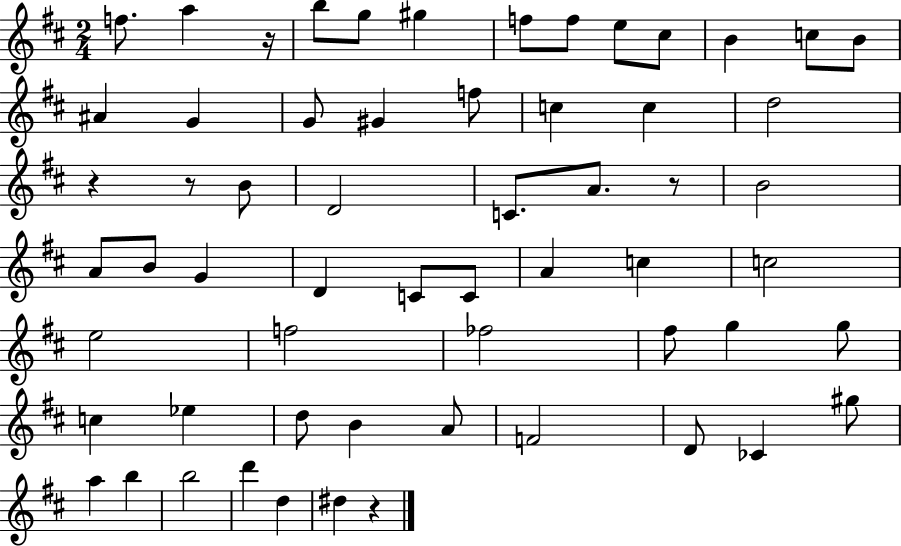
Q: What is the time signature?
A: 2/4